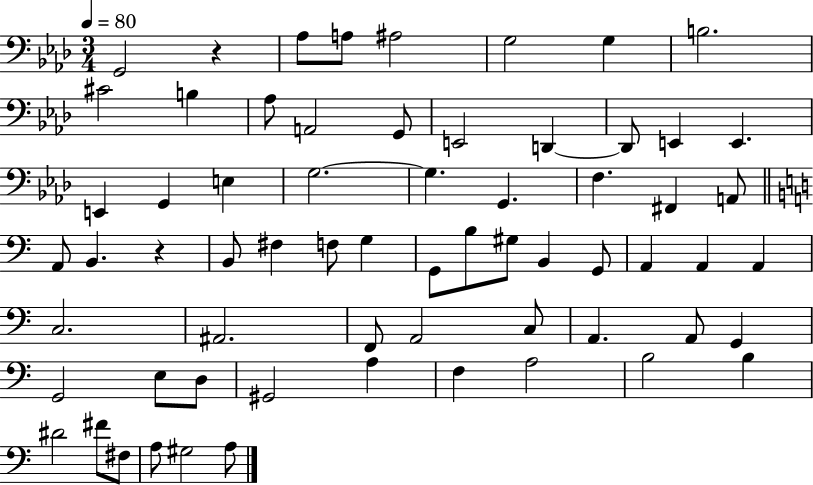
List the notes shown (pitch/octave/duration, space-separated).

G2/h R/q Ab3/e A3/e A#3/h G3/h G3/q B3/h. C#4/h B3/q Ab3/e A2/h G2/e E2/h D2/q D2/e E2/q E2/q. E2/q G2/q E3/q G3/h. G3/q. G2/q. F3/q. F#2/q A2/e A2/e B2/q. R/q B2/e F#3/q F3/e G3/q G2/e B3/e G#3/e B2/q G2/e A2/q A2/q A2/q C3/h. A#2/h. F2/e A2/h C3/e A2/q. A2/e G2/q G2/h E3/e D3/e G#2/h A3/q F3/q A3/h B3/h B3/q D#4/h F#4/e F#3/e A3/e G#3/h A3/e